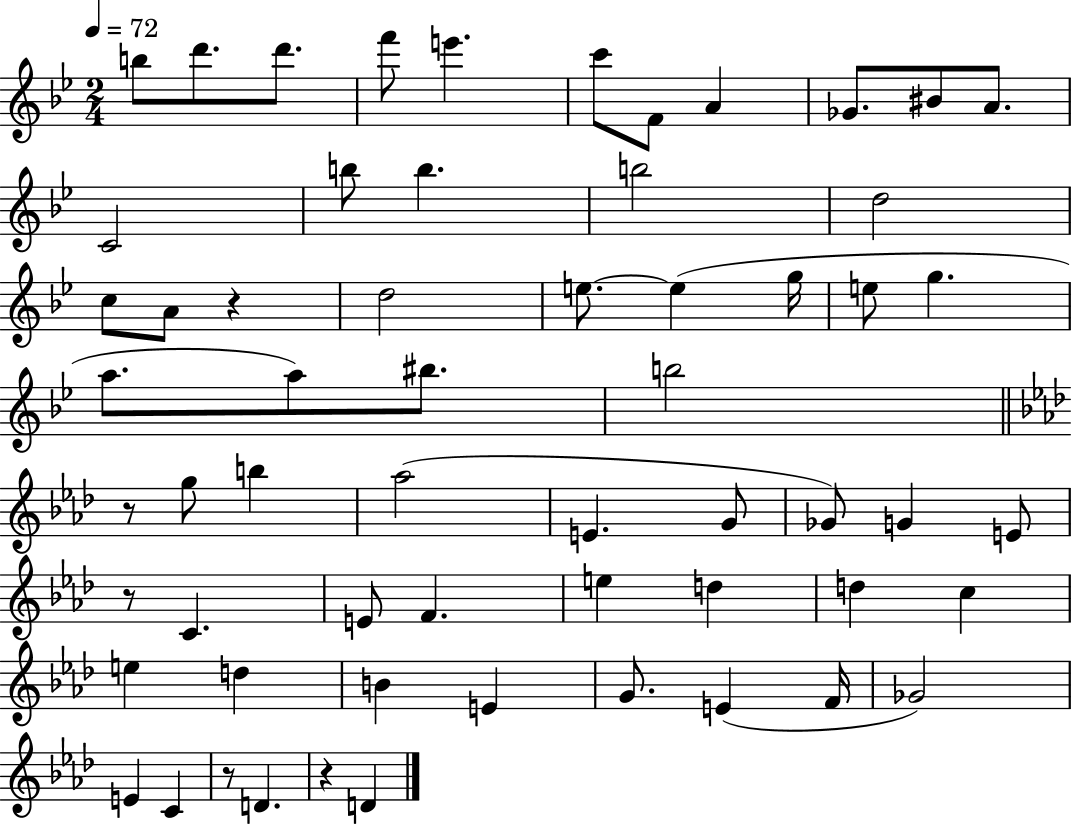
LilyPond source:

{
  \clef treble
  \numericTimeSignature
  \time 2/4
  \key bes \major
  \tempo 4 = 72
  b''8 d'''8. d'''8. | f'''8 e'''4. | c'''8 f'8 a'4 | ges'8. bis'8 a'8. | \break c'2 | b''8 b''4. | b''2 | d''2 | \break c''8 a'8 r4 | d''2 | e''8.~ e''4( g''16 | e''8 g''4. | \break a''8. a''8) bis''8. | b''2 | \bar "||" \break \key aes \major r8 g''8 b''4 | aes''2( | e'4. g'8 | ges'8) g'4 e'8 | \break r8 c'4. | e'8 f'4. | e''4 d''4 | d''4 c''4 | \break e''4 d''4 | b'4 e'4 | g'8. e'4( f'16 | ges'2) | \break e'4 c'4 | r8 d'4. | r4 d'4 | \bar "|."
}